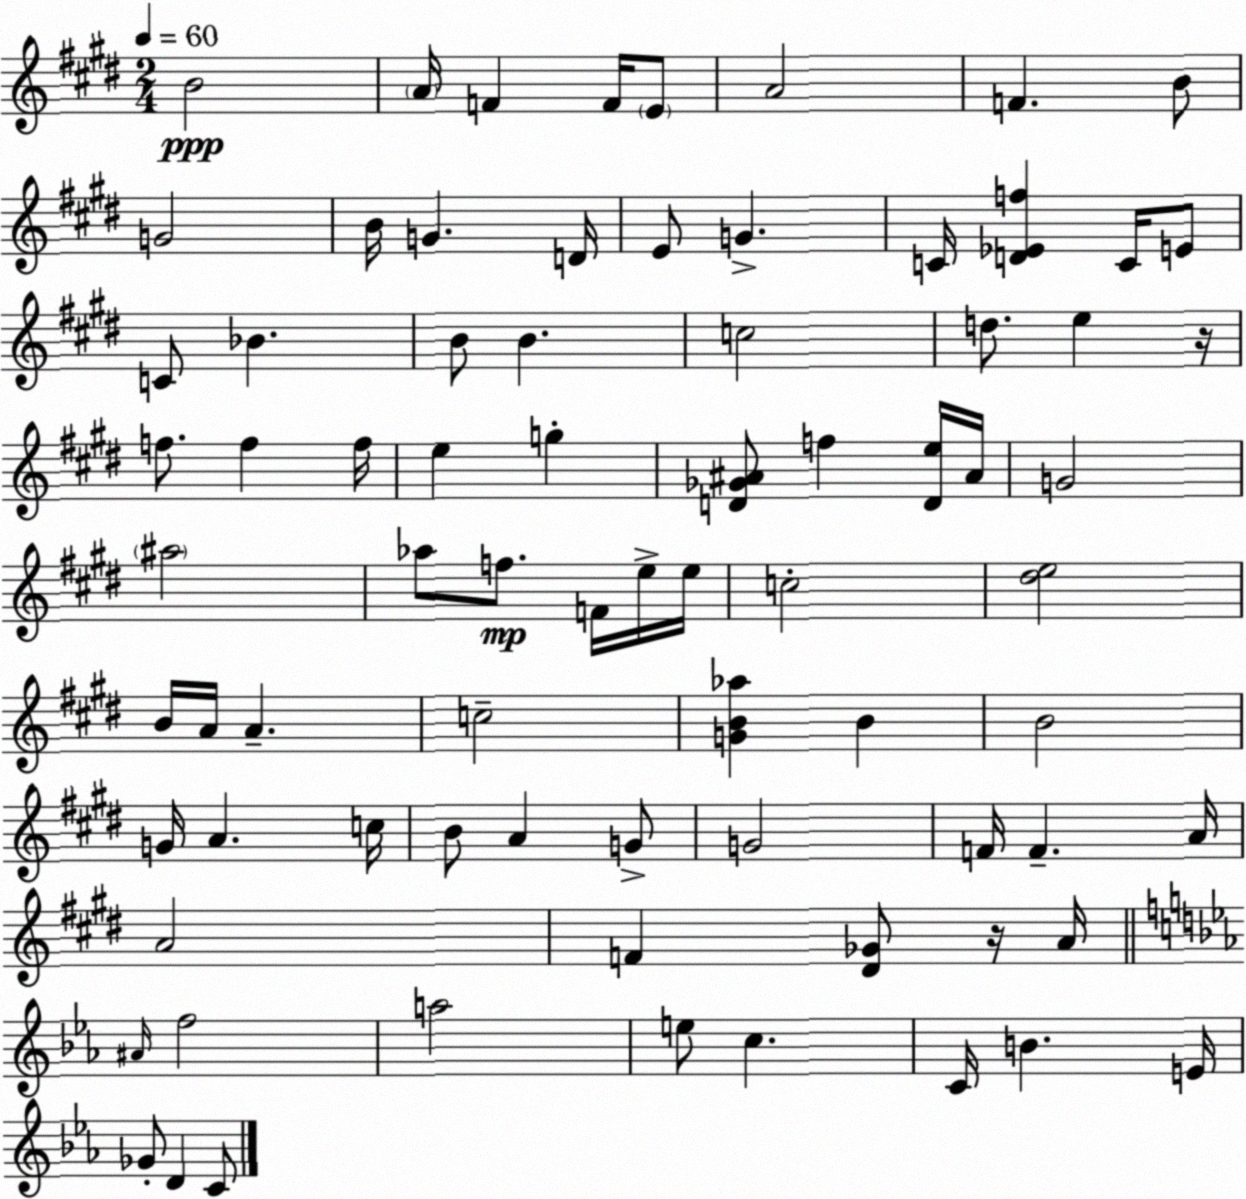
X:1
T:
M:2/4
L:1/8
Q:1/4=60
K:E
!ppp!B4 | A/2 =F2 =F/2 E | A4 | =F3 B |
=G4 | B/2 =G3 =D/2 | E !accent!=G3 | =C/2 [=D_E=f]2 =C/2 =E |
=C _B3 | B B3 | =c4 | =d3/2 e2 z/2 |
=f3/2 =f2 =f/2 | e2 .=g2 | [=D_G^A] =f2 [=De]/2 ^A/2 | =G4 |
^a4 | _a !mp!=f3/2 =F/2 !accent!e/2 e/2 | .=c4 | [de]4 |
B/2 A/2 !tenuto!A3 | !tenuto!=c4 | [=GB_a]2 B2 | B4 |
=G/2 A3 =c/2 | B A2 !accent!=G | =G4 | =F/2 !tenuto!=F3 A/2 |
A4 | =F2 [D_G] z/2 A/2 ||
K:Eb
{^A/2} f4 | =a4 | =e c3 | C/2 =B3 =E/2 |
._G D2 C |]